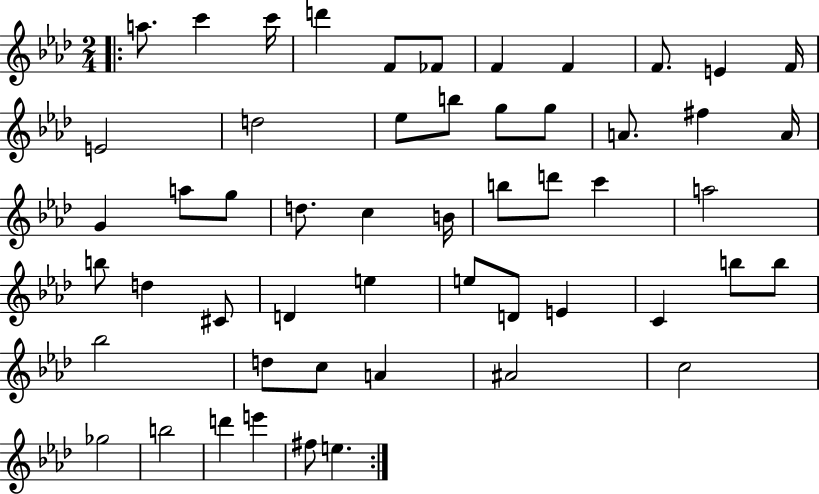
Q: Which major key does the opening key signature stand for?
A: Ab major